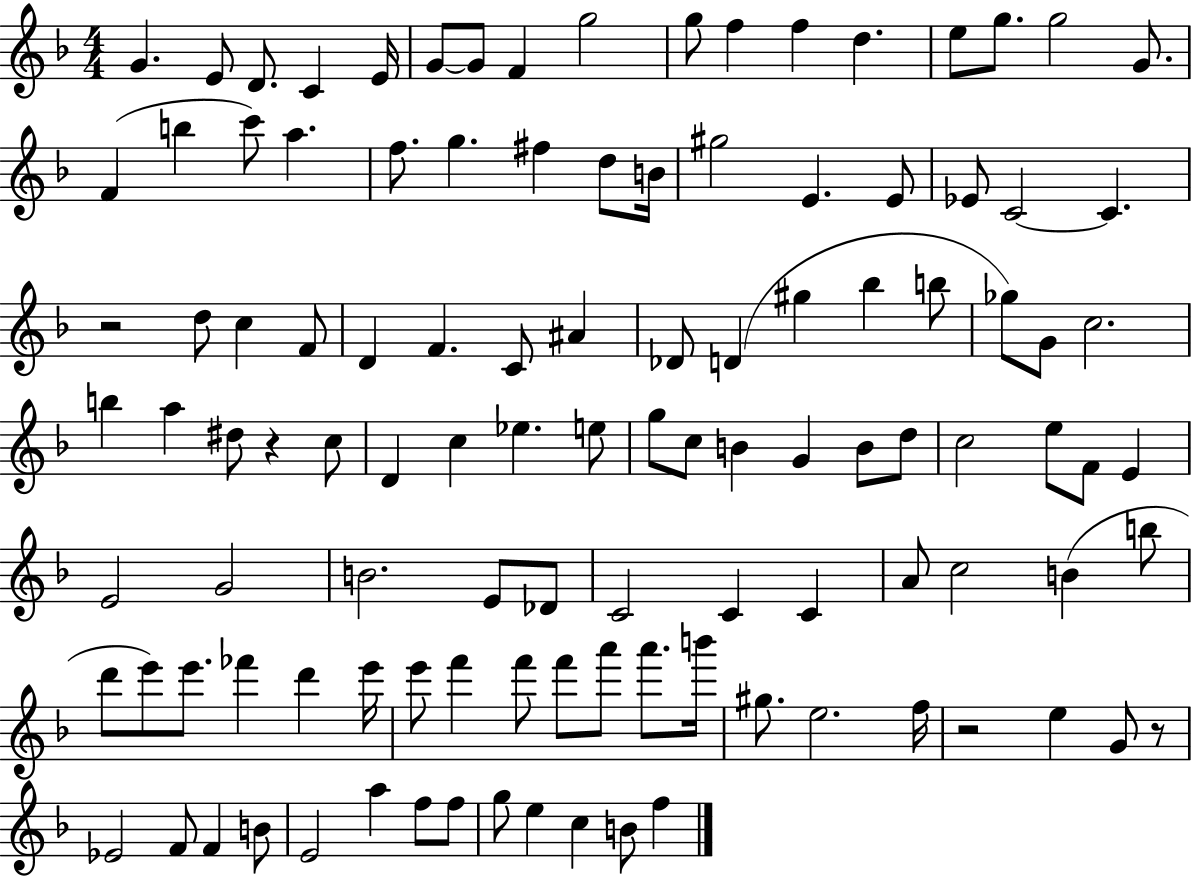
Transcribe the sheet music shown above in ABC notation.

X:1
T:
M:4/4
L:1/8
K:F
G3 E D3/2 C2 E/2 | G- G F2 g4 | g f2 f2 d3 | e g3/2 g4 G3/2 |
(F2 =b2 c') a3 | f3/2 g3 ^f2 d =B/2 | ^g4 E3 E | _E C4- C3 |
z4 d c2 F | D2 F3 C ^A2 | _D (=D2 ^g2 b2 =b | _g) =G c6 |
=b2 a2 ^d z2 c | D2 c2 _e3 =e | g c =B2 G2 =B d | c4 e F E2 |
E4 G4 | =B6 E _D | C4 C2 C2 | A c4 (=B2 =b |
d' e') e'3/2 _f'2 d'2 e'/2 | e' f'2 f' f' a' a'3/2 =b'/2 | ^g3/2 e6 f/2 | z4 e2 G z |
_E4 F F2 =B | E4 a2 f f | g e2 c2 =B f2 |]